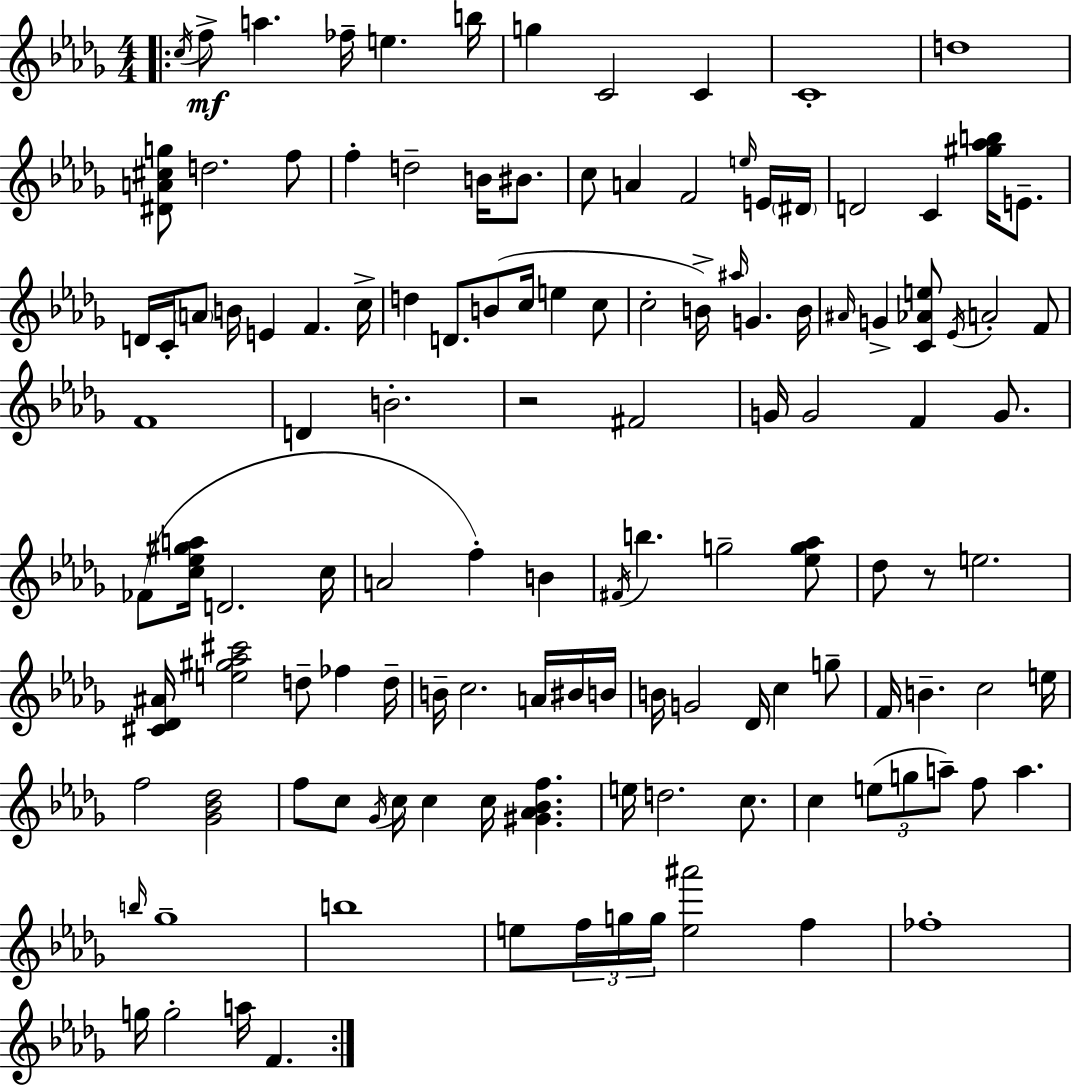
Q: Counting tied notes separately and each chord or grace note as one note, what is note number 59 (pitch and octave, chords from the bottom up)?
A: F4